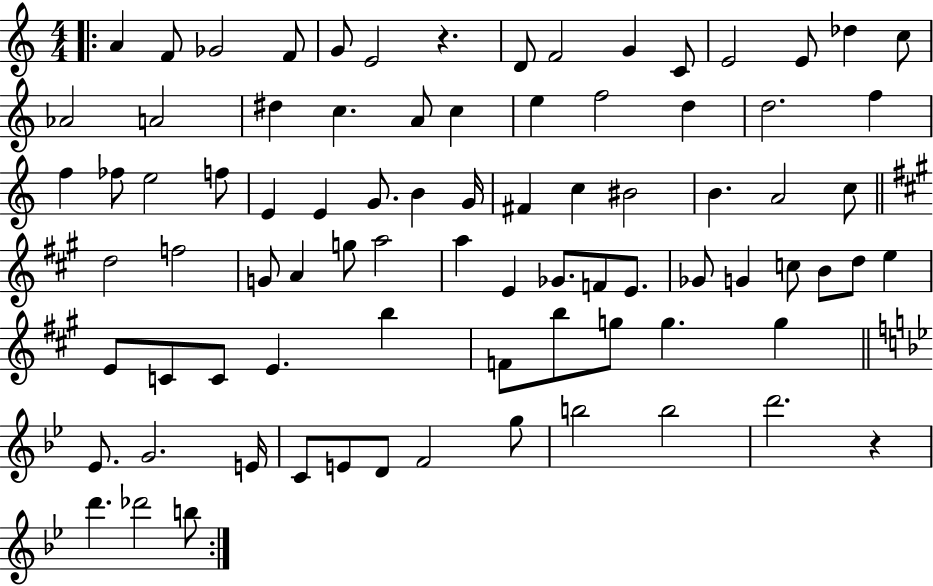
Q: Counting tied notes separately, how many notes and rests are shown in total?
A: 83